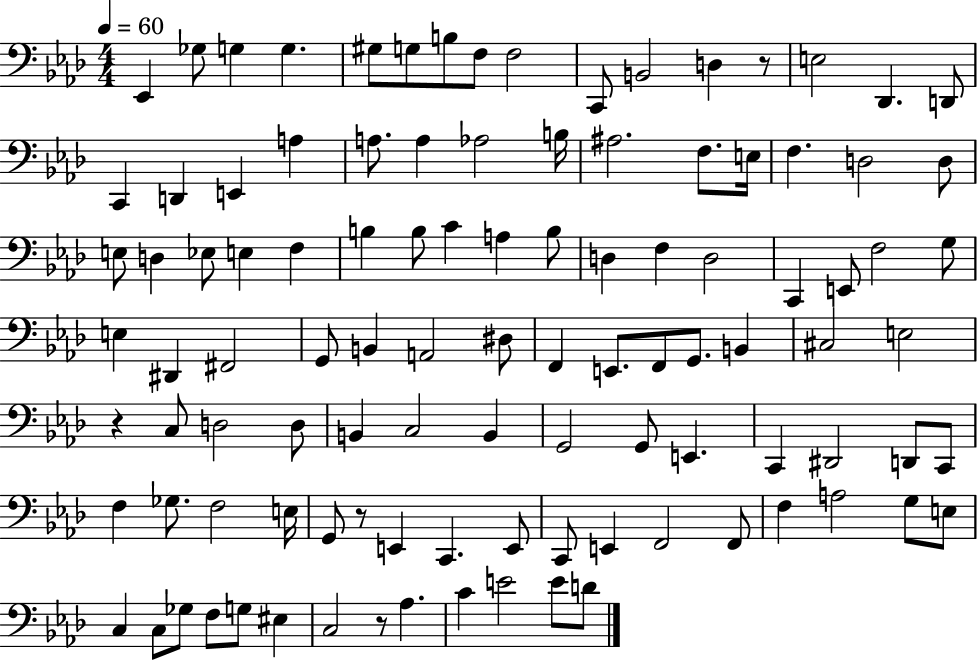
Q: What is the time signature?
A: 4/4